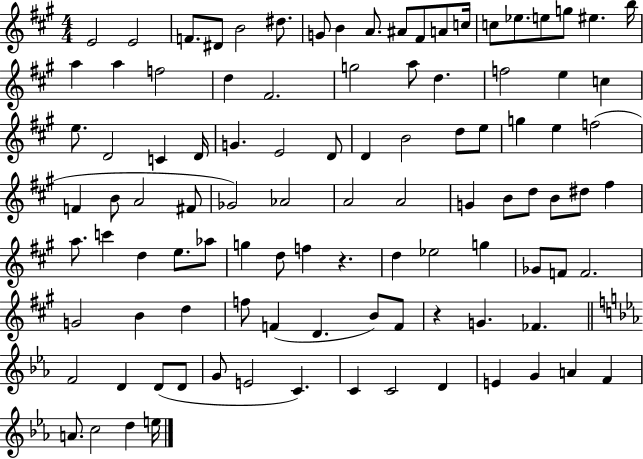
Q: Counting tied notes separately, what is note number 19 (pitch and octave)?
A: B5